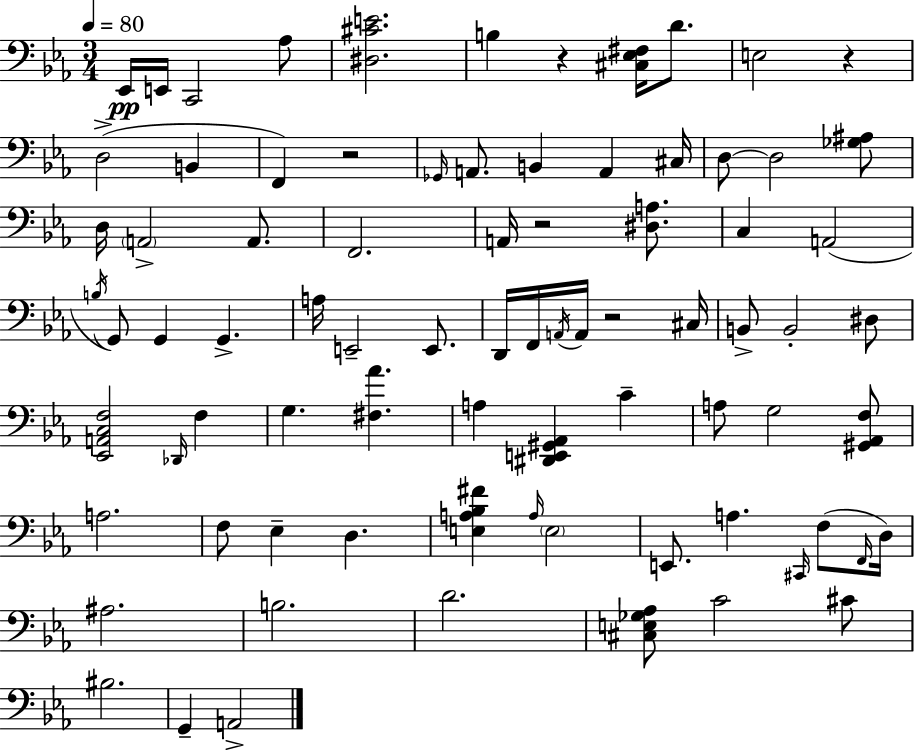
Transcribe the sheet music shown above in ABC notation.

X:1
T:
M:3/4
L:1/8
Q:1/4=80
K:Cm clef=bass
!pp!E,,/2 =E,,/2 C,,4 A, | [^D,^C=E]6 | =B,2 z2 [^C,E,^F,]/2 D3/2 | =E,4 z2 |
(!accent!D,4 =B,,2 | F,,2) z4 | {_G,,/2} =A,,3/2 =B,,2 =A,,2 ^C,/2 | D,- D,4 [_G,^A,] |
D,/2 !accent!=A,,4 =A,,3/2 | F,,6 | =A,,/2 z4 [^D,=A,]3/2 | C,2 (=A,,4 |
{/=B,/2} G,,) G,,2 !accent!G,,3 | =A,/2 !tenuto!=E,,4 =E,,3/2 | D,,/2 F,,/2 {/=A,,/2} =A,,/2 z4 ^C,/2 | !accent!=B,, .=B,,4 ^D, |
[E,,=A,,C,F,]4 {_D,,/2} F,2 | G,3 [^F,A]3 | =A,2 [^D,,=E,,^G,,_A,,]2 !tenuto!C2 | =A, G,4 [^G,,_A,,F,] |
=A,6 | F, !tenuto!E,2 D,3 | [=E,=A,B,^F]2 {=A,/2} =E,4 | =E,,3/2 =A,3 {^C,,/2} (F, {F,,/2} D,/2) |
^A,6 | =B,6 | D6 | [^C,=E,_G,A,] =C4 ^C |
^B,6 | !tenuto!G,,2 !accent!=A,,4 |]